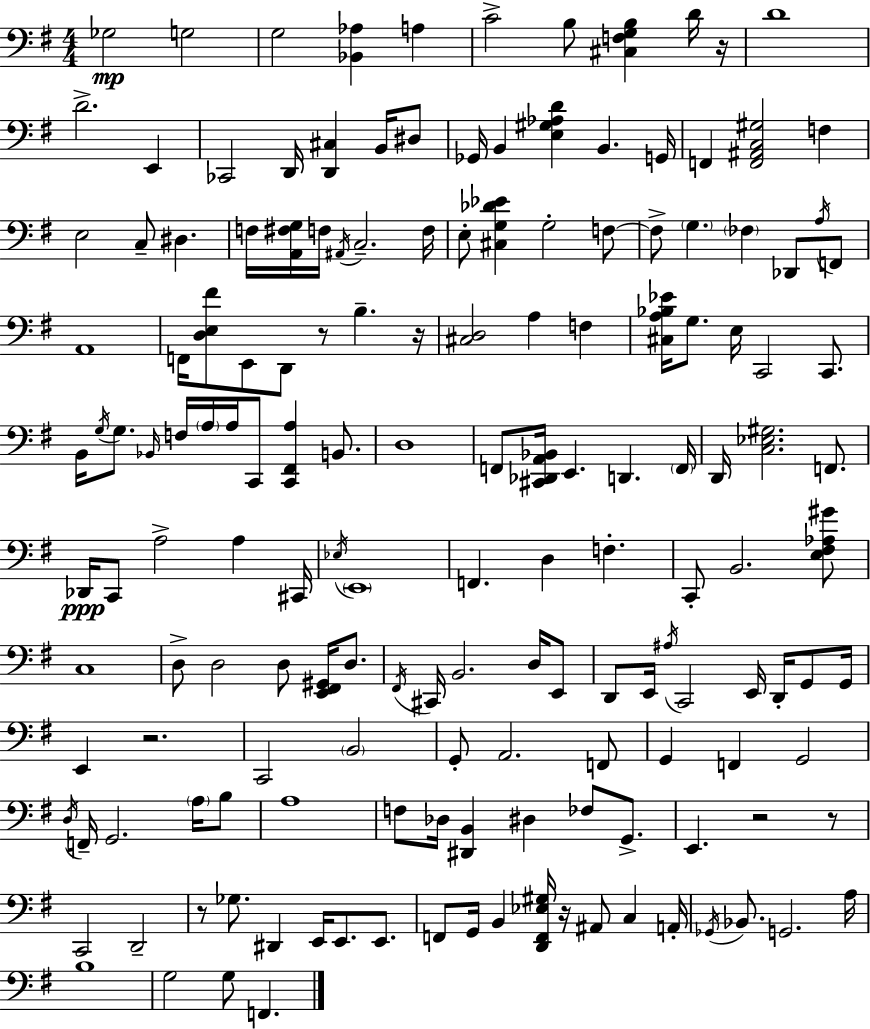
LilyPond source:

{
  \clef bass
  \numericTimeSignature
  \time 4/4
  \key e \minor
  ges2\mp g2 | g2 <bes, aes>4 a4 | c'2-> b8 <cis f g b>4 d'16 r16 | d'1 | \break d'2.-> e,4 | ces,2 d,16 <d, cis>4 b,16 dis8 | ges,16 b,4 <e gis aes d'>4 b,4. g,16 | f,4 <f, ais, c gis>2 f4 | \break e2 c8-- dis4. | f16 <a, fis g>16 f16 \acciaccatura { ais,16 } c2.-- f16 | e8-. <cis g des' ees'>4 g2-. f8~ | f8-> \parenthesize g4. \parenthesize fes4 des,8 \acciaccatura { a16 } f,8 | \break a,1 | f,16 <d e fis'>8 e,8 d,8 r8 b4.-- r16 | <cis d>2 a4 f4 | <cis a bes ees'>16 g8. e16 c,2 c,8. | \break b,16 \acciaccatura { g16 } g8. \grace { bes,16 } f16 \parenthesize a16 a16 c,8 <c, fis, a>4 b,8. | d1 | f,8 <cis, des, a, bes,>16 e,4. d,4. \parenthesize f,16 | d,16 <c ees gis>2. f,8. | \break des,16\ppp c,8 a2-> a4 cis,16 | \acciaccatura { ees16 } \parenthesize e,1 | f,4. d4 f4.-. | c,8-. b,2. <e fis aes gis'>8 | \break c1 | d8-> d2 d8 <e, fis, gis,>16 d8. | \acciaccatura { fis,16 } cis,16 b,2. d16 e,8 | d,8 e,16 \acciaccatura { ais16 } c,2 e,16 d,16-. g,8 g,16 | \break e,4 r2. | c,2 \parenthesize b,2 | g,8-. a,2. f,8 | g,4 f,4 g,2 | \break \acciaccatura { d16 } f,16-- g,2. \parenthesize a16 b8 | a1 | f8 des16 <dis, b,>4 dis4 fes8 g,8.-> | e,4. r2 r8 | \break c,2 d,2-- | r8 ges8. dis,4 e,16 e,8. e,8. | f,8 g,16 b,4 <d, f, ees gis>16 r16 ais,8 c4 a,16-. | \acciaccatura { ges,16 } bes,8. g,2. a16 | \break b1 | g2 g8 f,4. | \bar "|."
}